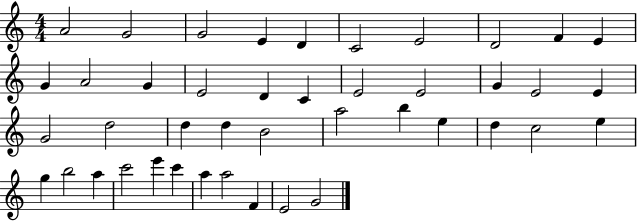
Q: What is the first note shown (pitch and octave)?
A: A4